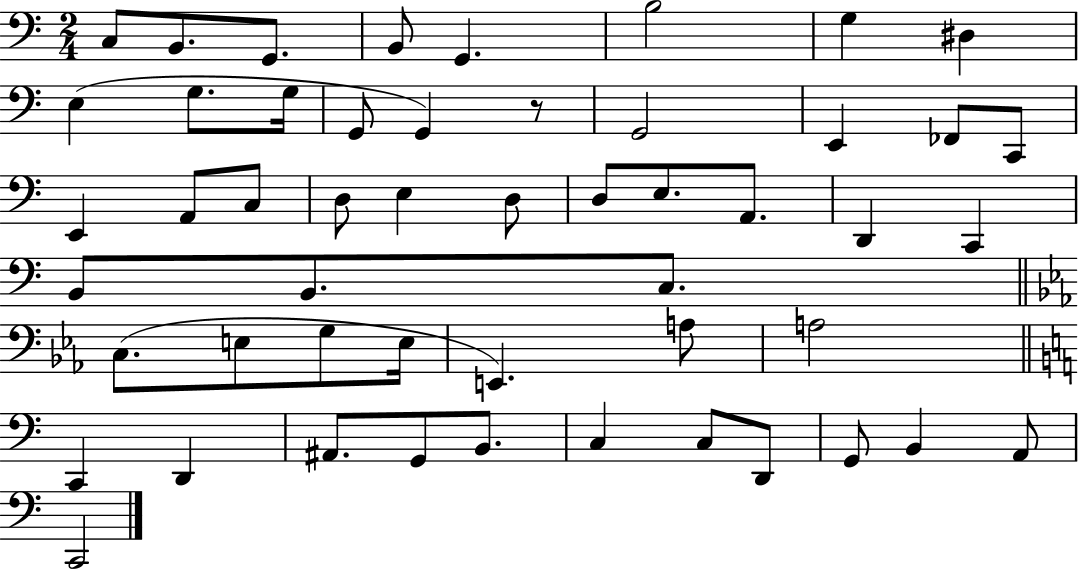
{
  \clef bass
  \numericTimeSignature
  \time 2/4
  \key c \major
  c8 b,8. g,8. | b,8 g,4. | b2 | g4 dis4 | \break e4( g8. g16 | g,8 g,4) r8 | g,2 | e,4 fes,8 c,8 | \break e,4 a,8 c8 | d8 e4 d8 | d8 e8. a,8. | d,4 c,4 | \break b,8 b,8. c8. | \bar "||" \break \key ees \major c8.( e8 g8 e16 | e,4.) a8 | a2 | \bar "||" \break \key a \minor c,4 d,4 | ais,8. g,8 b,8. | c4 c8 d,8 | g,8 b,4 a,8 | \break c,2 | \bar "|."
}